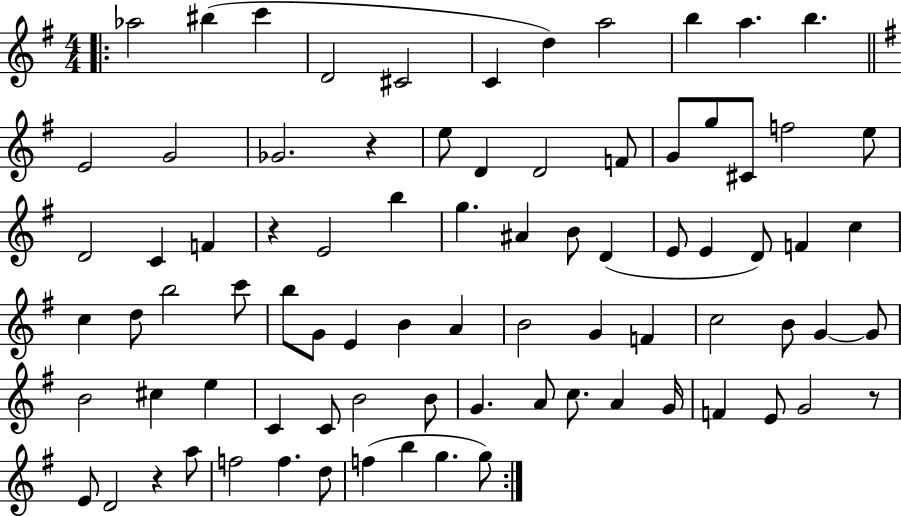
Ab5/h B#5/q C6/q D4/h C#4/h C4/q D5/q A5/h B5/q A5/q. B5/q. E4/h G4/h Gb4/h. R/q E5/e D4/q D4/h F4/e G4/e G5/e C#4/e F5/h E5/e D4/h C4/q F4/q R/q E4/h B5/q G5/q. A#4/q B4/e D4/q E4/e E4/q D4/e F4/q C5/q C5/q D5/e B5/h C6/e B5/e G4/e E4/q B4/q A4/q B4/h G4/q F4/q C5/h B4/e G4/q G4/e B4/h C#5/q E5/q C4/q C4/e B4/h B4/e G4/q. A4/e C5/e. A4/q G4/s F4/q E4/e G4/h R/e E4/e D4/h R/q A5/e F5/h F5/q. D5/e F5/q B5/q G5/q. G5/e